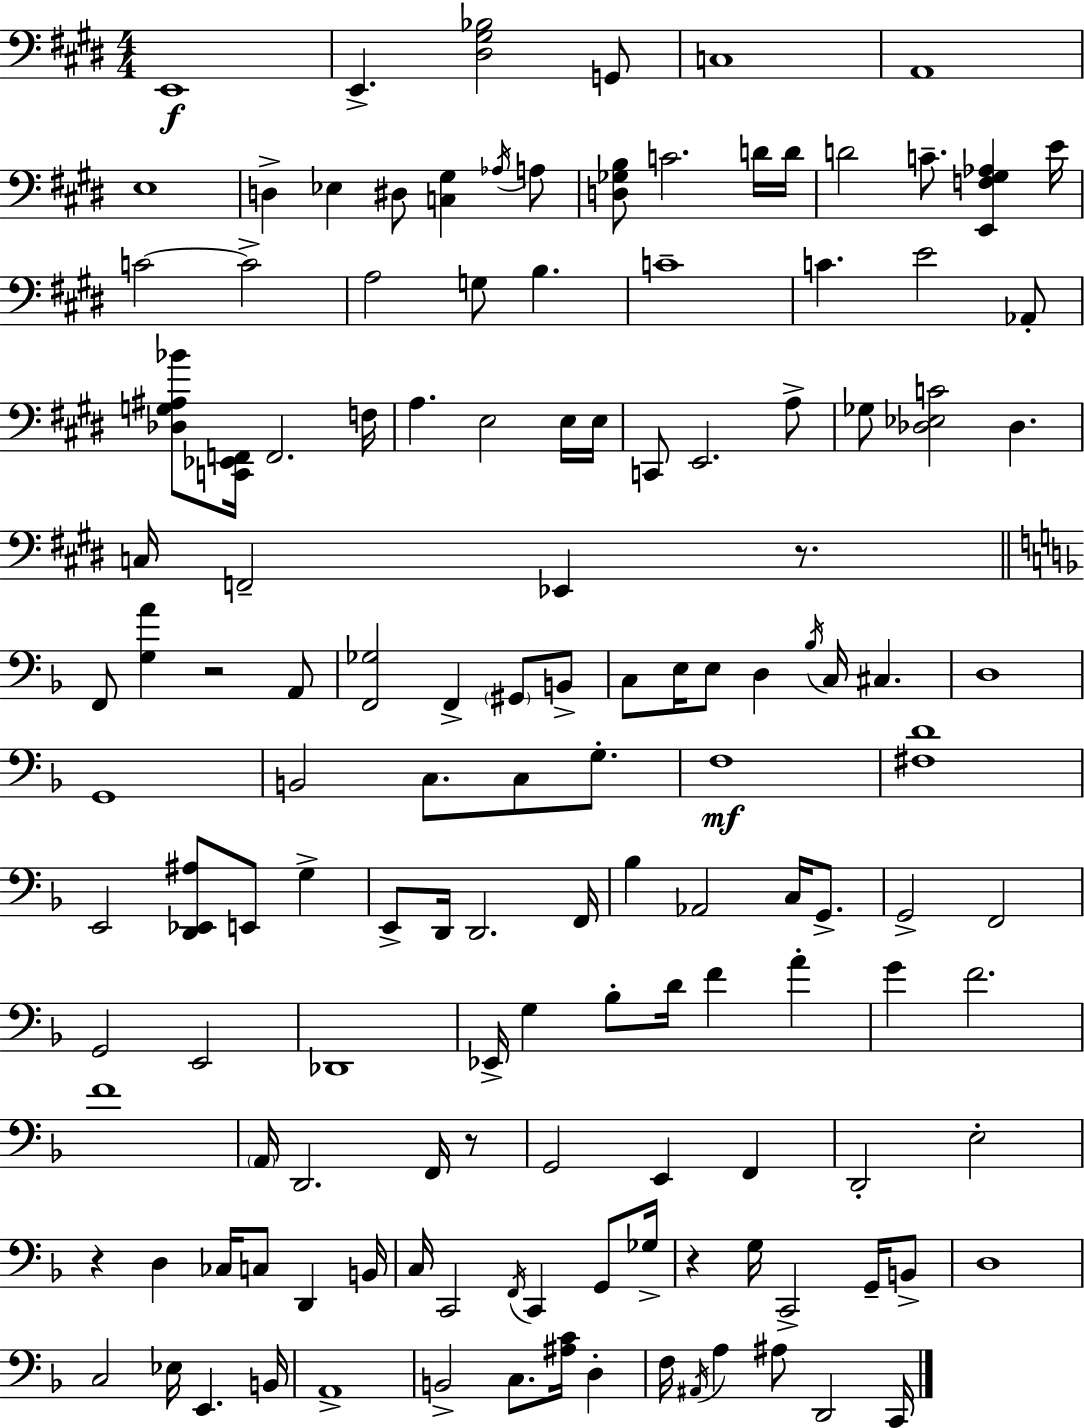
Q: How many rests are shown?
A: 5